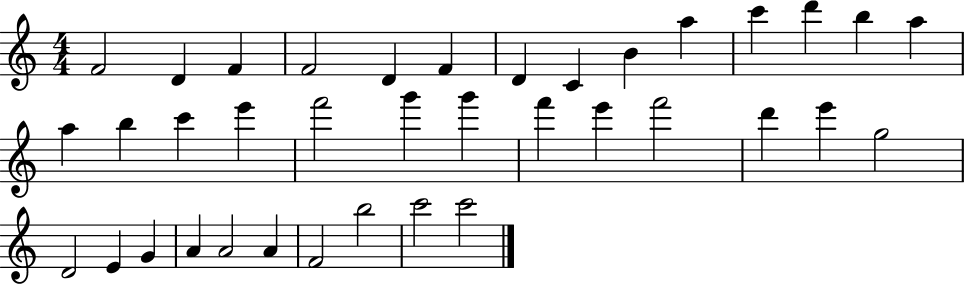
X:1
T:
M:4/4
L:1/8
K:C
F4 D2 F2 | F4 D2 F2 | D2 C2 B2 a2 | c'2 d'2 b2 a2 |
a2 b2 c'2 e'2 | f'4 g'2 g'2 | f'2 e'2 f'4 | d'2 e'2 g4 |
D4 E2 G2 | A2 A4 A2 | F4 b4 | c'4 c'4 |]